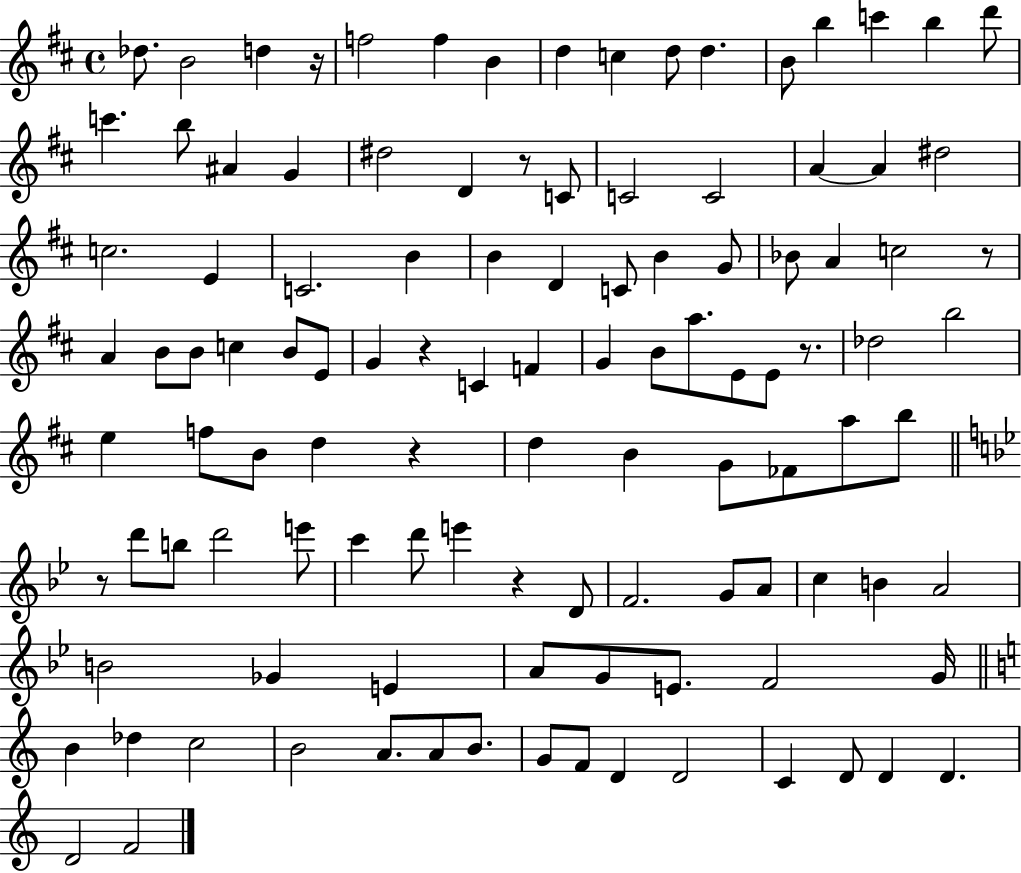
{
  \clef treble
  \time 4/4
  \defaultTimeSignature
  \key d \major
  des''8. b'2 d''4 r16 | f''2 f''4 b'4 | d''4 c''4 d''8 d''4. | b'8 b''4 c'''4 b''4 d'''8 | \break c'''4. b''8 ais'4 g'4 | dis''2 d'4 r8 c'8 | c'2 c'2 | a'4~ a'4 dis''2 | \break c''2. e'4 | c'2. b'4 | b'4 d'4 c'8 b'4 g'8 | bes'8 a'4 c''2 r8 | \break a'4 b'8 b'8 c''4 b'8 e'8 | g'4 r4 c'4 f'4 | g'4 b'8 a''8. e'8 e'8 r8. | des''2 b''2 | \break e''4 f''8 b'8 d''4 r4 | d''4 b'4 g'8 fes'8 a''8 b''8 | \bar "||" \break \key bes \major r8 d'''8 b''8 d'''2 e'''8 | c'''4 d'''8 e'''4 r4 d'8 | f'2. g'8 a'8 | c''4 b'4 a'2 | \break b'2 ges'4 e'4 | a'8 g'8 e'8. f'2 g'16 | \bar "||" \break \key c \major b'4 des''4 c''2 | b'2 a'8. a'8 b'8. | g'8 f'8 d'4 d'2 | c'4 d'8 d'4 d'4. | \break d'2 f'2 | \bar "|."
}